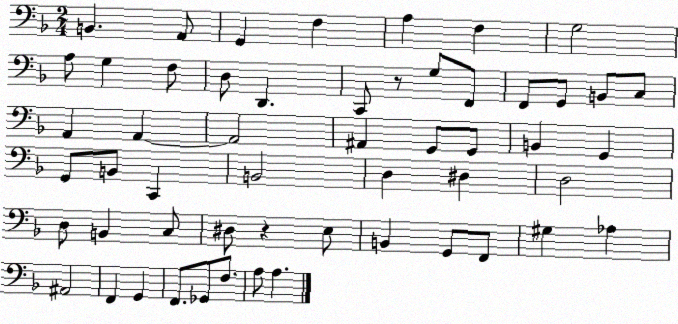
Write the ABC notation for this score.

X:1
T:
M:2/4
L:1/8
K:F clef=bass
=B,,3 A,, | G,,2 F,2 | A,2 F,2 | G,4 |
A, G,2 F, | D, D,,3 | C,, z G, F,, | F,, G,, =B,, C, |
A,,2 A,,2- | A,,4 | ^A,,2 G,, G,, | =B,,2 G,,2 |
G,, =B,, C,,2 | =B,,4 | D,2 ^D,2 | D,4 |
D, =B,,2 C, | ^D, z2 E, | =B,,2 G,, F,, | ^G,2 _A,2 |
^A,,4 | F,,2 G,,2 | F,,3/2 _G,, F,3/2 | A, A,3 |]